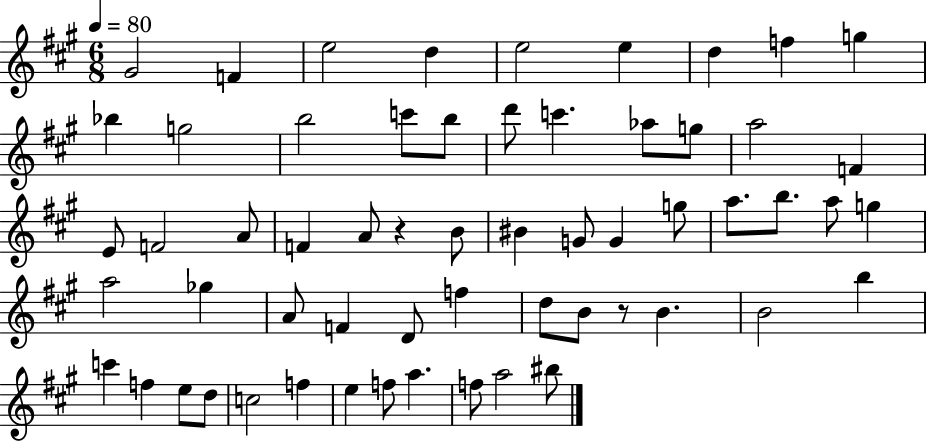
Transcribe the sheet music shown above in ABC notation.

X:1
T:
M:6/8
L:1/8
Q:1/4=80
K:A
G4 =F2 | e4 d2 | e4 e2 | d2 =f2 =g2 |
_b2 =g4 | b4 =c' b | d' =c'3 _a =g | a4 =F2 |
E =F4 A | =F2 A z2 B | ^B2 =G =G2 =g | a3/2 b3/2 a =g2 |
a4 _g2 | A =F2 D =f2 | d B z B3 | B4 b2 |
=c'2 =f2 e d | =c4 =f2 | e2 =f a3 | =f a4 ^b |]